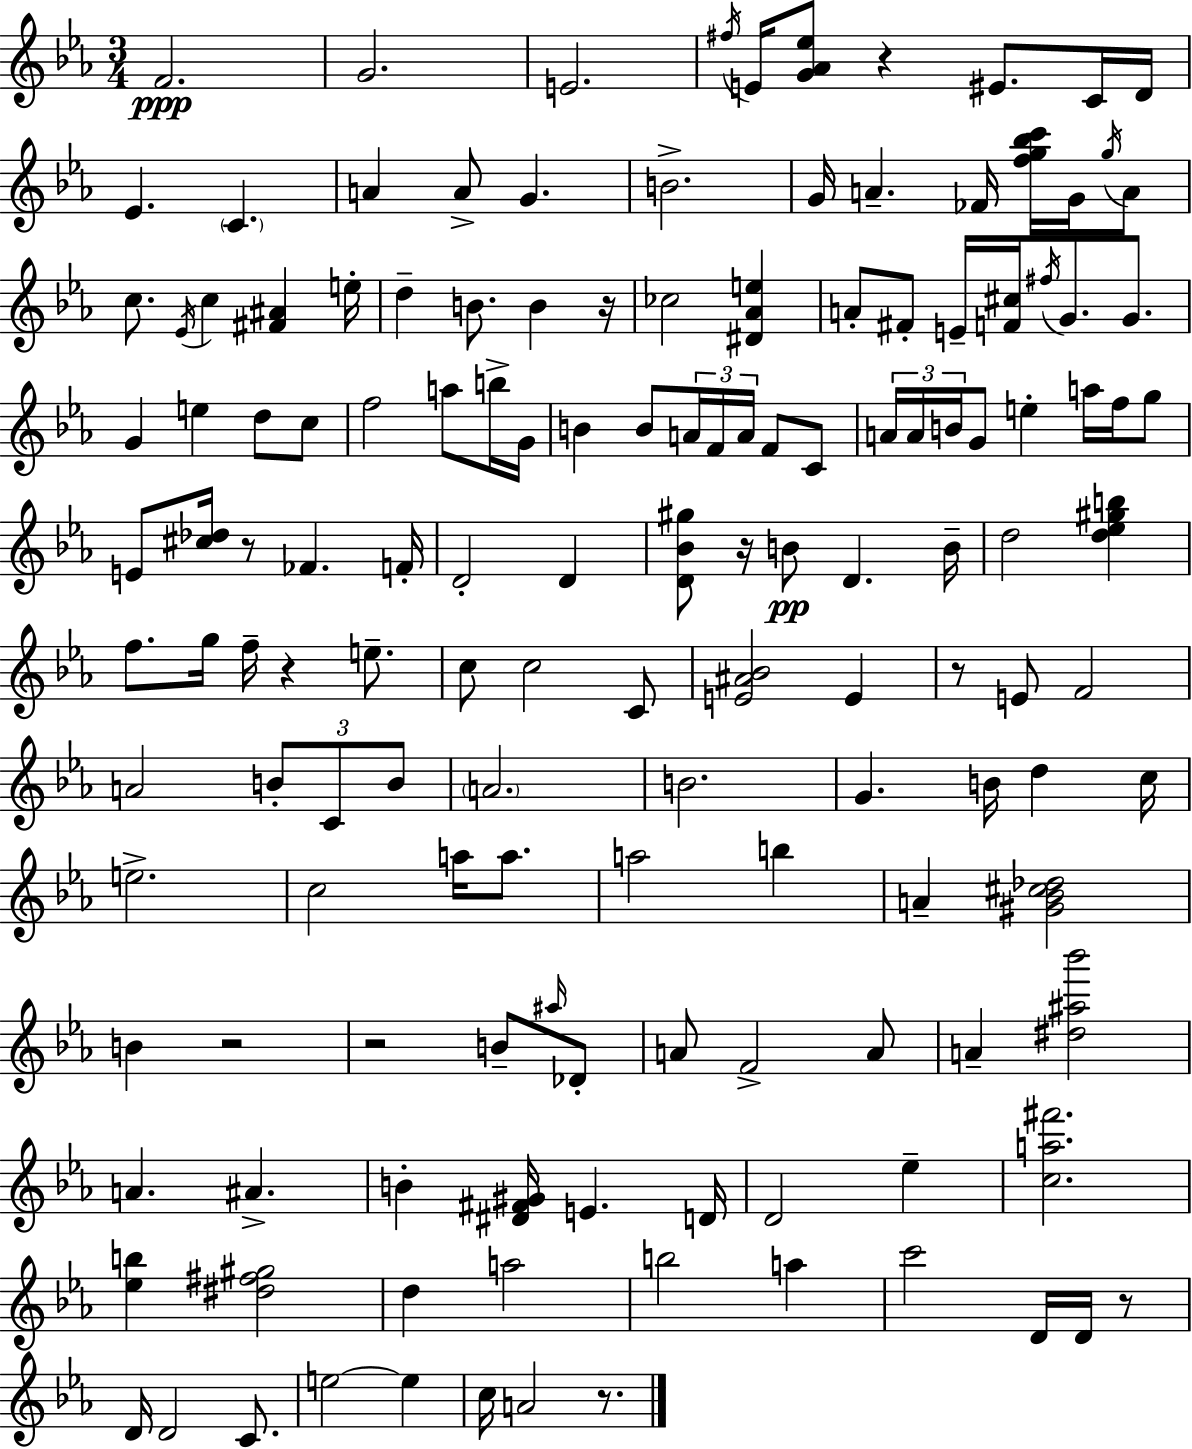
{
  \clef treble
  \numericTimeSignature
  \time 3/4
  \key ees \major
  f'2.\ppp | g'2. | e'2. | \acciaccatura { fis''16 } e'16 <g' aes' ees''>8 r4 eis'8. c'16 d'16 | \break ees'4. \parenthesize c'4. | a'4 a'8-> g'4. | b'2.-> | g'16 a'4.-- fes'16 <f'' g'' bes'' c'''>16 g'16 \acciaccatura { g''16 } a'8 | \break c''8. \acciaccatura { ees'16 } c''4 <fis' ais'>4 e''16-. | d''4-- b'8. b'4 r16 | ces''2 <dis' aes' e''>4 | a'8-. fis'8-. e'16-- <f' cis''>16 \acciaccatura { fis''16 } g'8. g'8. | \break g'4 e''4 d''8 c''8 | f''2 a''8 b''16-> g'16 | b'4 b'8 \tuplet 3/2 { a'16 f'16 a'16 } f'8 c'8 | \tuplet 3/2 { a'16 a'16 b'16 } g'8 e''4-. a''16 f''16 g''8 | \break e'8 <cis'' des''>16 r8 fes'4. f'16-. | d'2-. d'4 | <d' bes' gis''>8 r16 b'8\pp d'4. b'16-- | d''2 <d'' ees'' gis'' b''>4 | \break f''8. g''16 f''16-- r4 e''8.-- | c''8 c''2 c'8 | <e' ais' bes'>2 e'4 | r8 e'8 f'2 | \break a'2 \tuplet 3/2 { b'8-. c'8 b'8 } | \parenthesize a'2. | b'2. | g'4. b'16 d''4 c''16 | \break e''2.-> | c''2 a''16 a''8. | a''2 b''4 | a'4-- <gis' bes' cis'' des''>2 | \break b'4 r2 | r2 b'8-- \grace { ais''16 } des'8-. | a'8 f'2-> a'8 | a'4-- <dis'' ais'' bes'''>2 | \break a'4. ais'4.-> | b'4-. <dis' fis' gis'>16 e'4. d'16 | d'2 ees''4-- | <c'' a'' fis'''>2. | \break <ees'' b''>4 <dis'' fis'' gis''>2 | d''4 a''2 | b''2 a''4 | c'''2 d'16 d'16 r8 | \break d'16 d'2 c'8. | e''2~ e''4 | c''16 a'2 r8. | \bar "|."
}